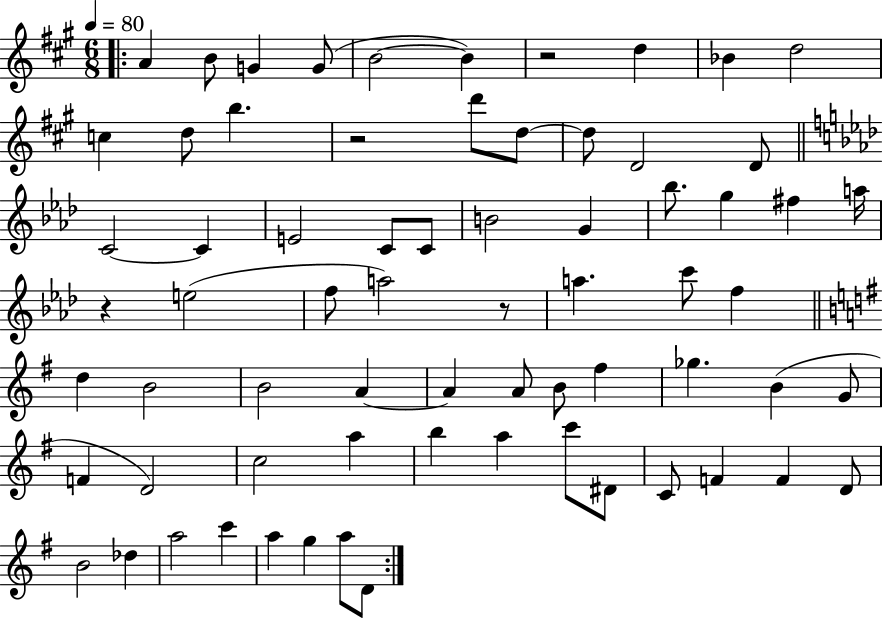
{
  \clef treble
  \numericTimeSignature
  \time 6/8
  \key a \major
  \tempo 4 = 80
  \repeat volta 2 { \bar ".|:" a'4 b'8 g'4 g'8( | b'2~ b'4) | r2 d''4 | bes'4 d''2 | \break c''4 d''8 b''4. | r2 d'''8 d''8~ | d''8 d'2 d'8 | \bar "||" \break \key f \minor c'2~ c'4 | e'2 c'8 c'8 | b'2 g'4 | bes''8. g''4 fis''4 a''16 | \break r4 e''2( | f''8 a''2) r8 | a''4. c'''8 f''4 | \bar "||" \break \key e \minor d''4 b'2 | b'2 a'4~ | a'4 a'8 b'8 fis''4 | ges''4. b'4( g'8 | \break f'4 d'2) | c''2 a''4 | b''4 a''4 c'''8 dis'8 | c'8 f'4 f'4 d'8 | \break b'2 des''4 | a''2 c'''4 | a''4 g''4 a''8 d'8 | }
}